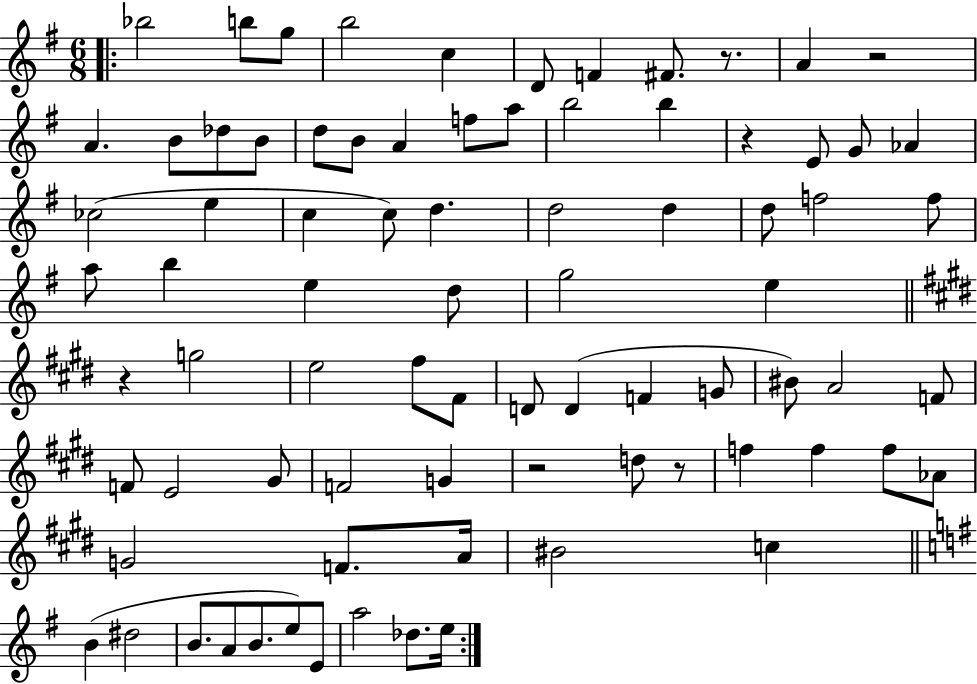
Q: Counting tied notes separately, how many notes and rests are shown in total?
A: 81